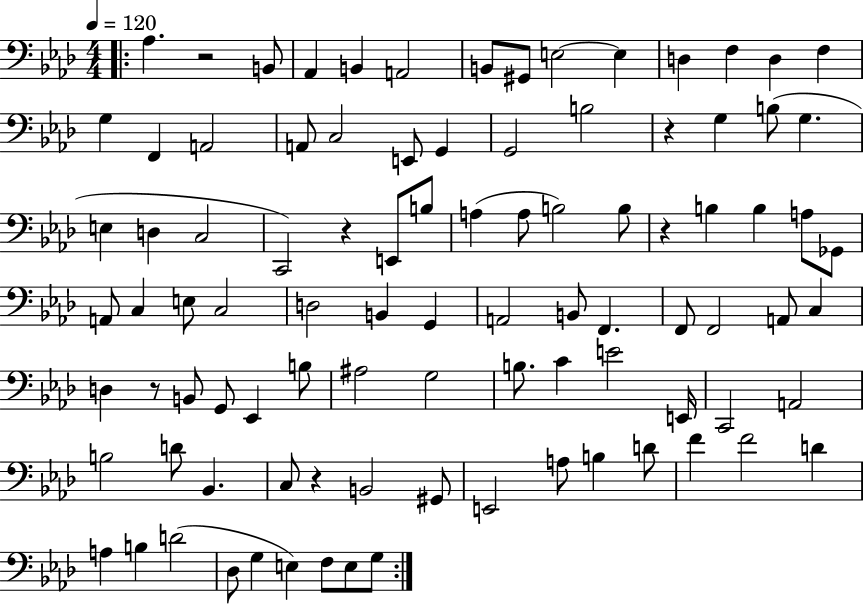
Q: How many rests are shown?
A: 6